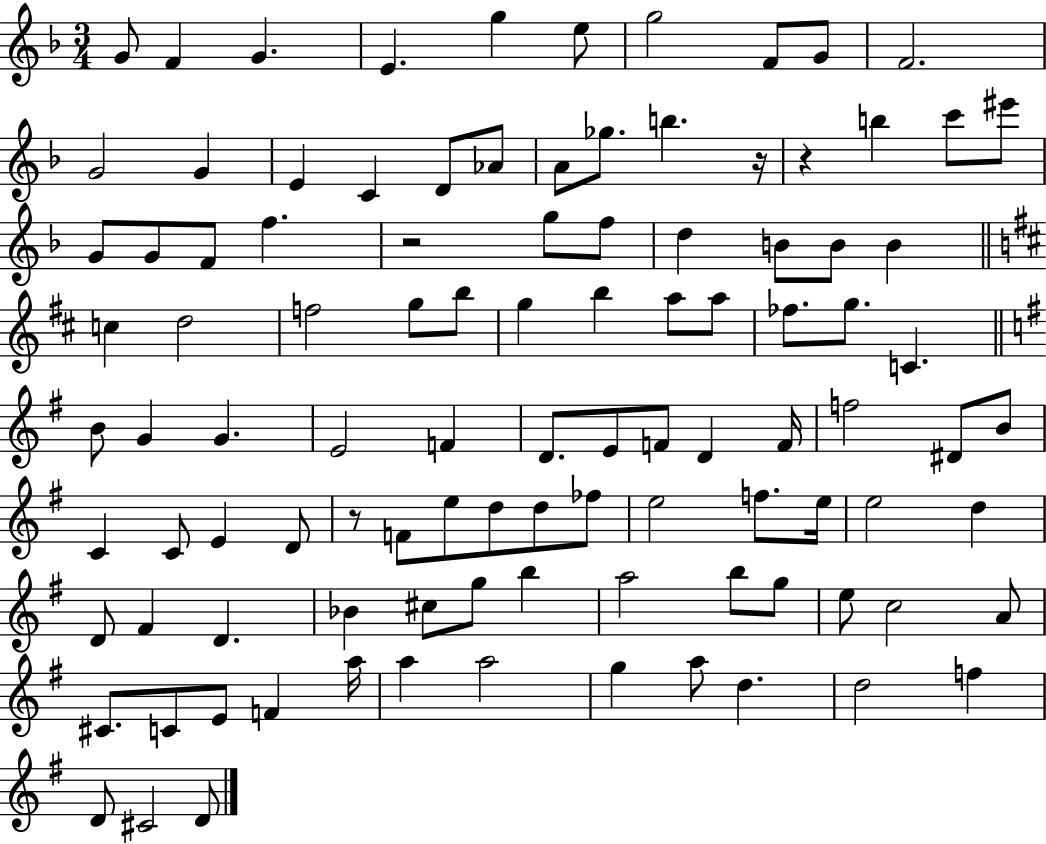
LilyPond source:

{
  \clef treble
  \numericTimeSignature
  \time 3/4
  \key f \major
  g'8 f'4 g'4. | e'4. g''4 e''8 | g''2 f'8 g'8 | f'2. | \break g'2 g'4 | e'4 c'4 d'8 aes'8 | a'8 ges''8. b''4. r16 | r4 b''4 c'''8 eis'''8 | \break g'8 g'8 f'8 f''4. | r2 g''8 f''8 | d''4 b'8 b'8 b'4 | \bar "||" \break \key b \minor c''4 d''2 | f''2 g''8 b''8 | g''4 b''4 a''8 a''8 | fes''8. g''8. c'4. | \break \bar "||" \break \key g \major b'8 g'4 g'4. | e'2 f'4 | d'8. e'8 f'8 d'4 f'16 | f''2 dis'8 b'8 | \break c'4 c'8 e'4 d'8 | r8 f'8 e''8 d''8 d''8 fes''8 | e''2 f''8. e''16 | e''2 d''4 | \break d'8 fis'4 d'4. | bes'4 cis''8 g''8 b''4 | a''2 b''8 g''8 | e''8 c''2 a'8 | \break cis'8. c'8 e'8 f'4 a''16 | a''4 a''2 | g''4 a''8 d''4. | d''2 f''4 | \break d'8 cis'2 d'8 | \bar "|."
}